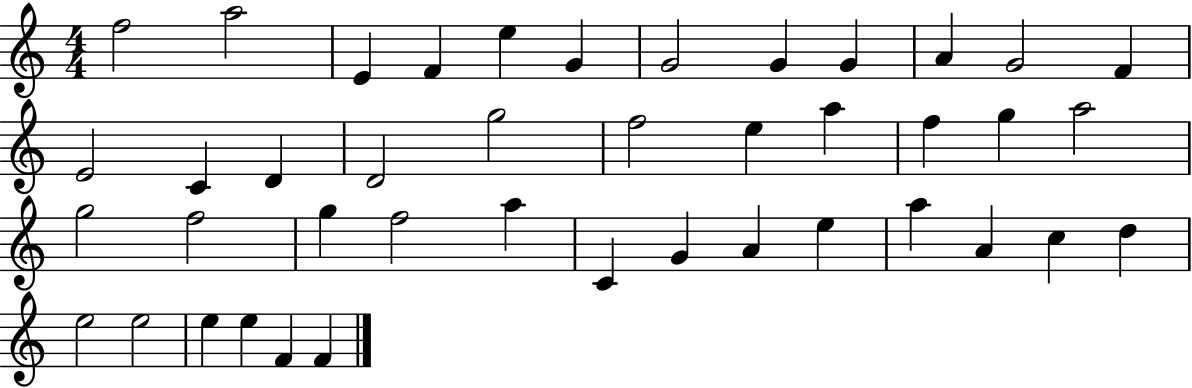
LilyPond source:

{
  \clef treble
  \numericTimeSignature
  \time 4/4
  \key c \major
  f''2 a''2 | e'4 f'4 e''4 g'4 | g'2 g'4 g'4 | a'4 g'2 f'4 | \break e'2 c'4 d'4 | d'2 g''2 | f''2 e''4 a''4 | f''4 g''4 a''2 | \break g''2 f''2 | g''4 f''2 a''4 | c'4 g'4 a'4 e''4 | a''4 a'4 c''4 d''4 | \break e''2 e''2 | e''4 e''4 f'4 f'4 | \bar "|."
}